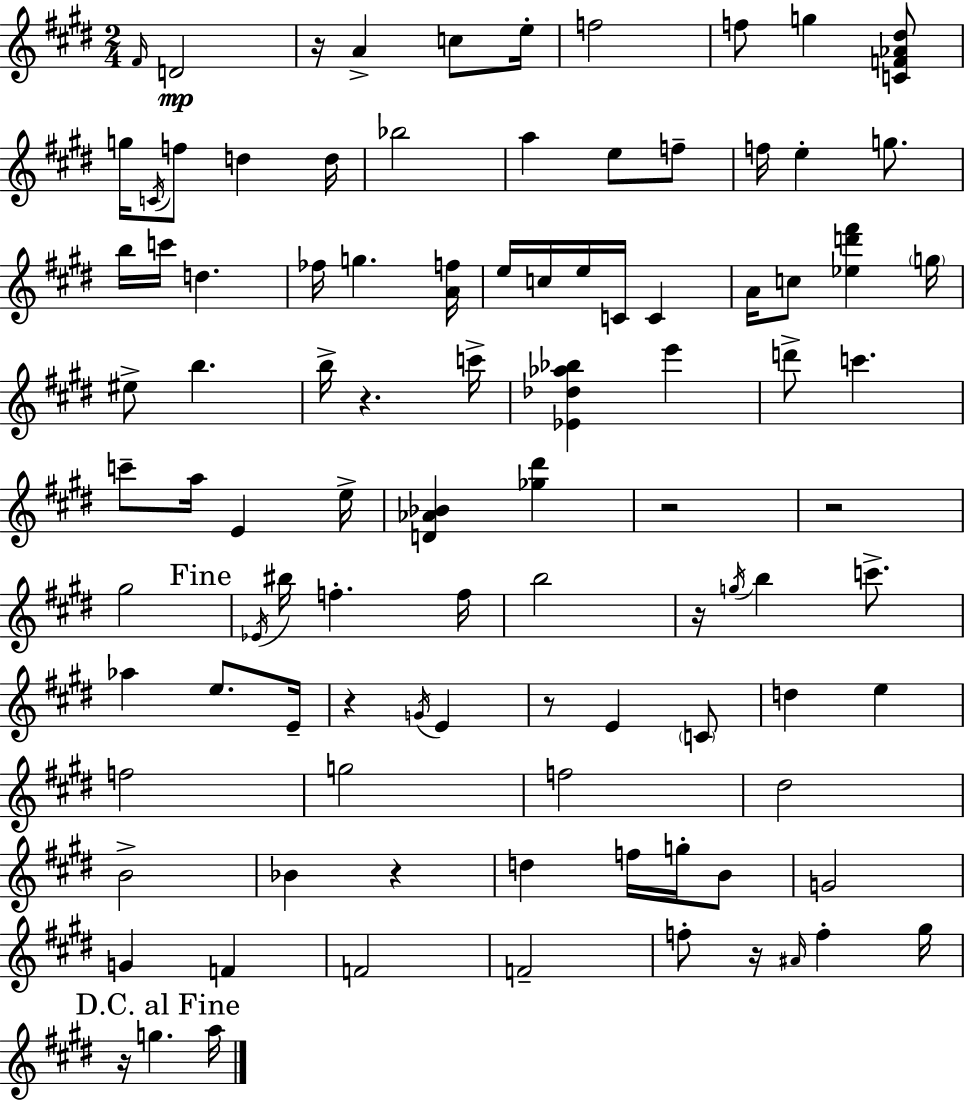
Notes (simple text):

{F#4/s} D4/h R/s A4/q C5/e E5/s F5/h F5/e G5/q [C4,F4,Ab4,D#5]/e G5/s {C4/s} F5/e D5/q D5/s Bb5/h A5/q E5/e F5/e F5/s E5/q G5/e. B5/s C6/s D5/q. Fb5/s G5/q. [A4,F5]/s E5/s C5/s E5/s C4/s C4/q A4/s C5/e [Eb5,D6,F#6]/q G5/s E#5/e B5/q. B5/s R/q. C6/s [Eb4,Db5,Ab5,Bb5]/q E6/q D6/e C6/q. C6/e A5/s E4/q E5/s [D4,Ab4,Bb4]/q [Gb5,D#6]/q R/h R/h G#5/h {Eb4/s} B#5/s F5/q. F5/s B5/h R/s {G5/s} B5/q C6/e. Ab5/q E5/e. E4/s R/q {G4/s} E4/q R/e E4/q C4/e D5/q E5/q F5/h G5/h F5/h D#5/h B4/h Bb4/q R/q D5/q F5/s G5/s B4/e G4/h G4/q F4/q F4/h F4/h F5/e R/s {A#4/s} F5/q G#5/s R/s G5/q. A5/s